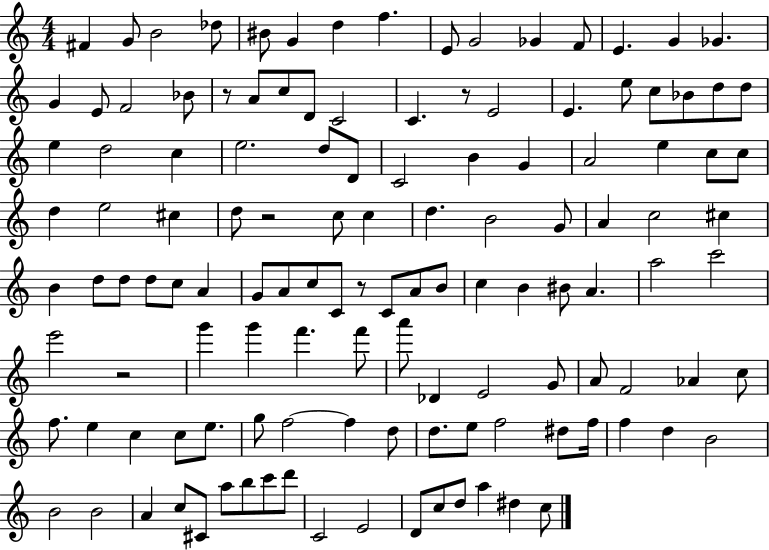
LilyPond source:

{
  \clef treble
  \numericTimeSignature
  \time 4/4
  \key c \major
  fis'4 g'8 b'2 des''8 | bis'8 g'4 d''4 f''4. | e'8 g'2 ges'4 f'8 | e'4. g'4 ges'4. | \break g'4 e'8 f'2 bes'8 | r8 a'8 c''8 d'8 c'2 | c'4. r8 e'2 | e'4. e''8 c''8 bes'8 d''8 d''8 | \break e''4 d''2 c''4 | e''2. d''8 d'8 | c'2 b'4 g'4 | a'2 e''4 c''8 c''8 | \break d''4 e''2 cis''4 | d''8 r2 c''8 c''4 | d''4. b'2 g'8 | a'4 c''2 cis''4 | \break b'4 d''8 d''8 d''8 c''8 a'4 | g'8 a'8 c''8 c'8 r8 c'8 a'8 b'8 | c''4 b'4 bis'8 a'4. | a''2 c'''2 | \break e'''2 r2 | g'''4 g'''4 f'''4. f'''8 | a'''8 des'4 e'2 g'8 | a'8 f'2 aes'4 c''8 | \break f''8. e''4 c''4 c''8 e''8. | g''8 f''2~ f''4 d''8 | d''8. e''8 f''2 dis''8 f''16 | f''4 d''4 b'2 | \break b'2 b'2 | a'4 c''8 cis'8 a''8 b''8 c'''8 d'''8 | c'2 e'2 | d'8 c''8 d''8 a''4 dis''4 c''8 | \break \bar "|."
}